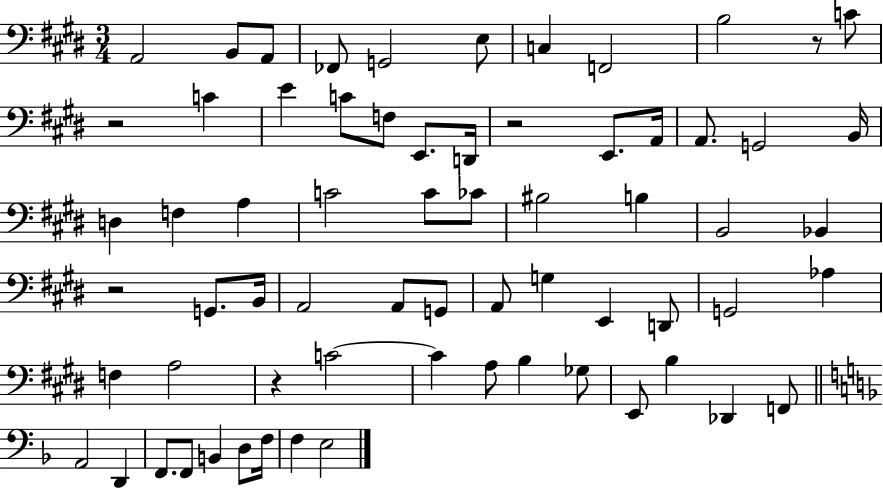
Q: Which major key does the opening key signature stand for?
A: E major